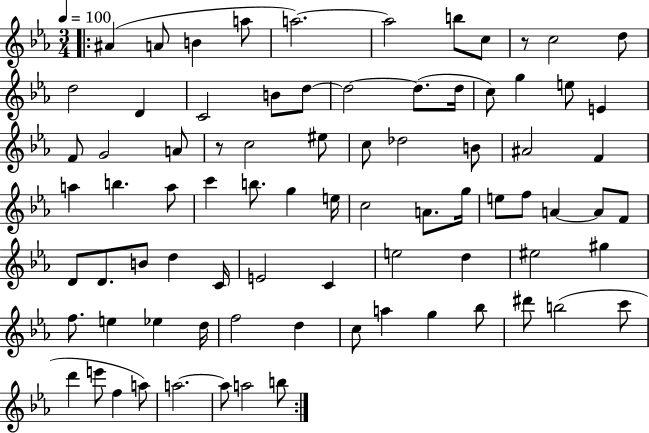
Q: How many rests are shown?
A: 2